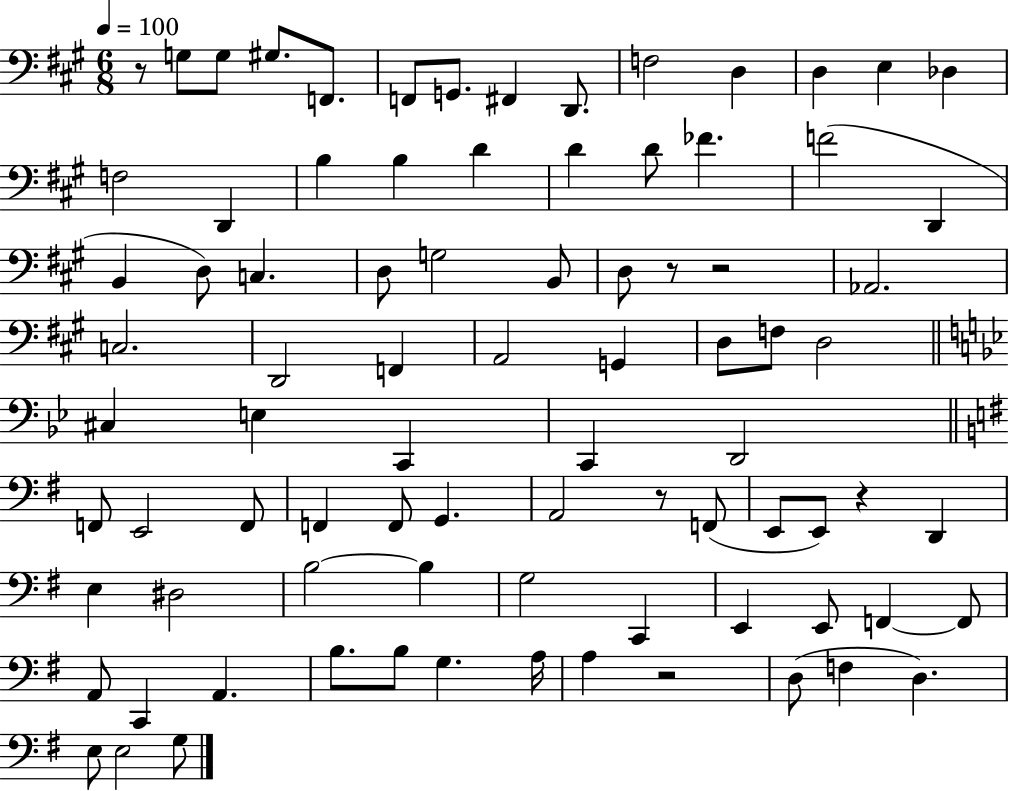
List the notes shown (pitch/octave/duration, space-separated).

R/e G3/e G3/e G#3/e. F2/e. F2/e G2/e. F#2/q D2/e. F3/h D3/q D3/q E3/q Db3/q F3/h D2/q B3/q B3/q D4/q D4/q D4/e Fb4/q. F4/h D2/q B2/q D3/e C3/q. D3/e G3/h B2/e D3/e R/e R/h Ab2/h. C3/h. D2/h F2/q A2/h G2/q D3/e F3/e D3/h C#3/q E3/q C2/q C2/q D2/h F2/e E2/h F2/e F2/q F2/e G2/q. A2/h R/e F2/e E2/e E2/e R/q D2/q E3/q D#3/h B3/h B3/q G3/h C2/q E2/q E2/e F2/q F2/e A2/e C2/q A2/q. B3/e. B3/e G3/q. A3/s A3/q R/h D3/e F3/q D3/q. E3/e E3/h G3/e